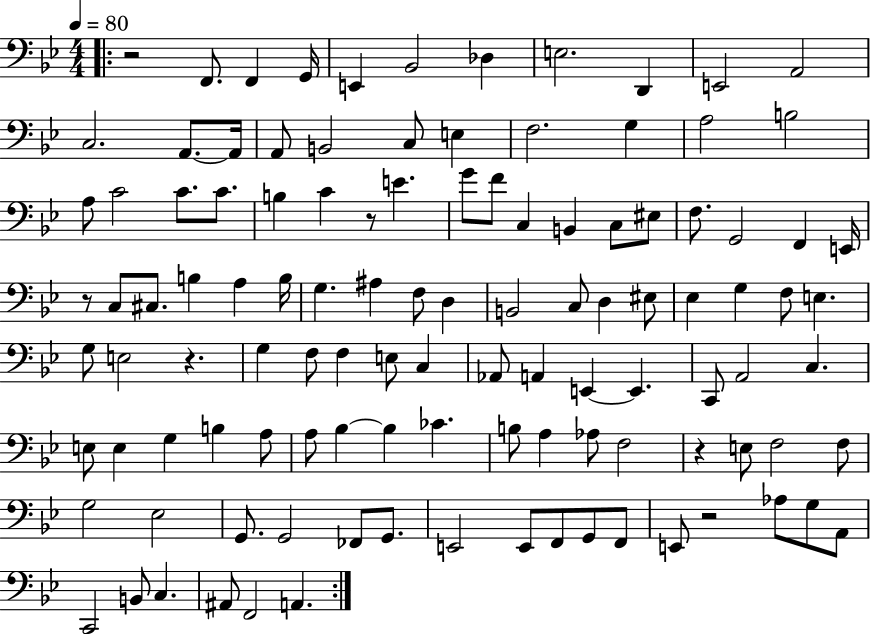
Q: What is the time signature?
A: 4/4